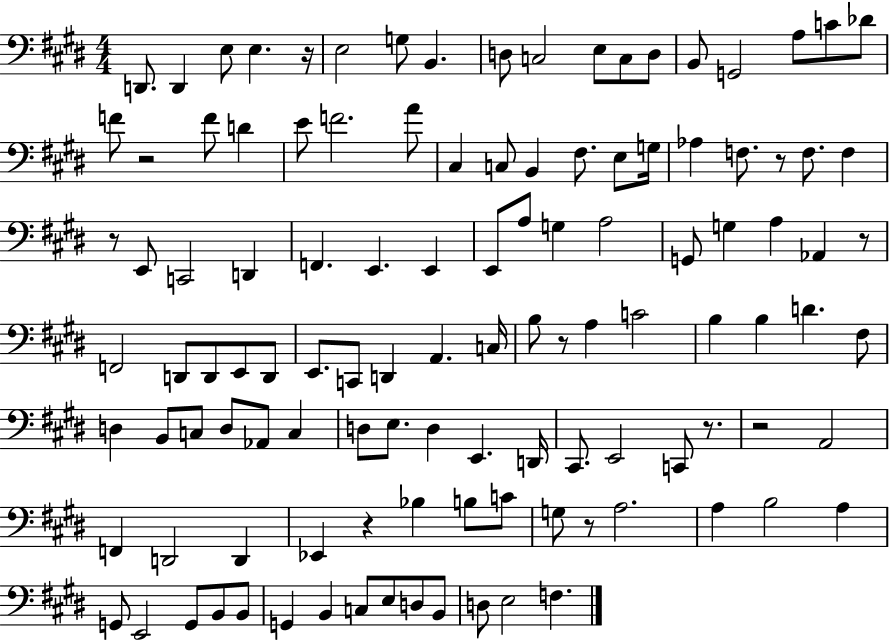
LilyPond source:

{
  \clef bass
  \numericTimeSignature
  \time 4/4
  \key e \major
  d,8. d,4 e8 e4. r16 | e2 g8 b,4. | d8 c2 e8 c8 d8 | b,8 g,2 a8 c'8 des'8 | \break f'8 r2 f'8 d'4 | e'8 f'2. a'8 | cis4 c8 b,4 fis8. e8 g16 | aes4 f8. r8 f8. f4 | \break r8 e,8 c,2 d,4 | f,4. e,4. e,4 | e,8 a8 g4 a2 | g,8 g4 a4 aes,4 r8 | \break f,2 d,8 d,8 e,8 d,8 | e,8. c,8 d,4 a,4. c16 | b8 r8 a4 c'2 | b4 b4 d'4. fis8 | \break d4 b,8 c8 d8 aes,8 c4 | d8 e8. d4 e,4. d,16 | cis,8. e,2 c,8 r8. | r2 a,2 | \break f,4 d,2 d,4 | ees,4 r4 bes4 b8 c'8 | g8 r8 a2. | a4 b2 a4 | \break g,8 e,2 g,8 b,8 b,8 | g,4 b,4 c8 e8 d8 b,8 | d8 e2 f4. | \bar "|."
}